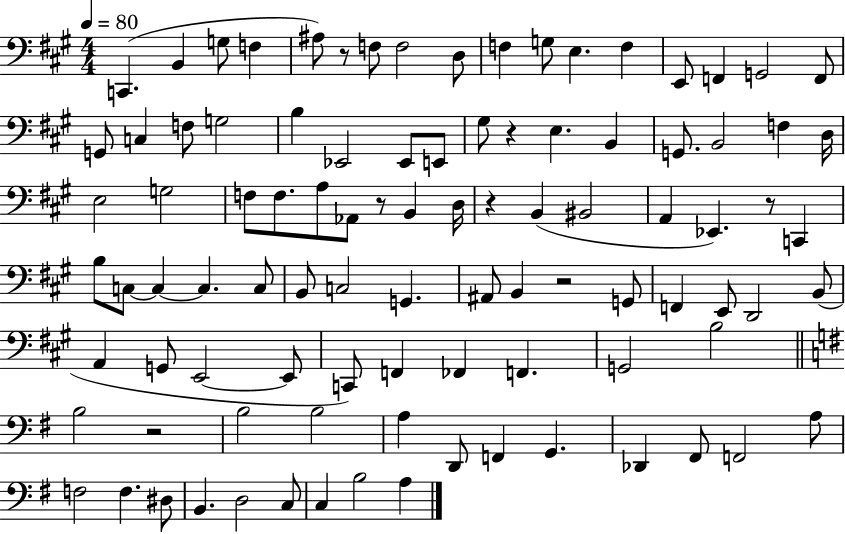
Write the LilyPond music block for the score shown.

{
  \clef bass
  \numericTimeSignature
  \time 4/4
  \key a \major
  \tempo 4 = 80
  c,4.( b,4 g8 f4 | ais8) r8 f8 f2 d8 | f4 g8 e4. f4 | e,8 f,4 g,2 f,8 | \break g,8 c4 f8 g2 | b4 ees,2 ees,8 e,8 | gis8 r4 e4. b,4 | g,8. b,2 f4 d16 | \break e2 g2 | f8 f8. a8 aes,8 r8 b,4 d16 | r4 b,4( bis,2 | a,4 ees,4.) r8 c,4 | \break b8 c8~ c4~ c4. c8 | b,8 c2 g,4. | ais,8 b,4 r2 g,8 | f,4 e,8 d,2 b,8( | \break a,4 g,8 e,2~ e,8 | c,8) f,4 fes,4 f,4. | g,2 b2 | \bar "||" \break \key e \minor b2 r2 | b2 b2 | a4 d,8 f,4 g,4. | des,4 fis,8 f,2 a8 | \break f2 f4. dis8 | b,4. d2 c8 | c4 b2 a4 | \bar "|."
}